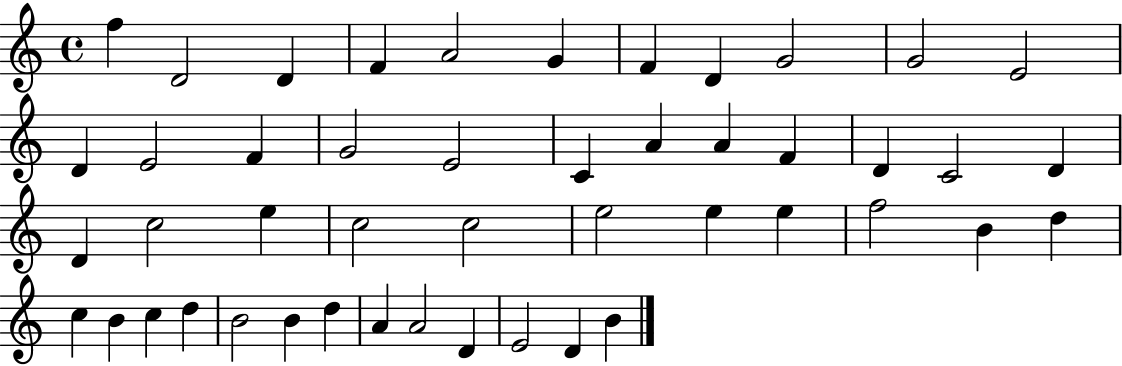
F5/q D4/h D4/q F4/q A4/h G4/q F4/q D4/q G4/h G4/h E4/h D4/q E4/h F4/q G4/h E4/h C4/q A4/q A4/q F4/q D4/q C4/h D4/q D4/q C5/h E5/q C5/h C5/h E5/h E5/q E5/q F5/h B4/q D5/q C5/q B4/q C5/q D5/q B4/h B4/q D5/q A4/q A4/h D4/q E4/h D4/q B4/q